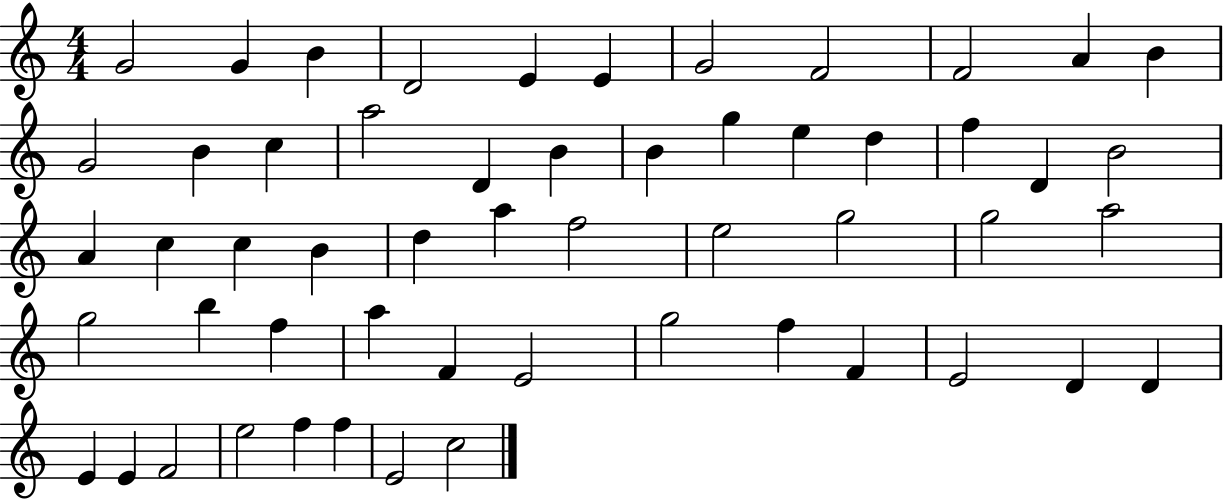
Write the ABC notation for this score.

X:1
T:
M:4/4
L:1/8
K:C
G4 G2 B2 | D4 E2 E2 | G4 F4 | F4 A2 B2 |
G4 B2 c2 | a4 D2 B2 | B2 g2 e2 d2 | f2 D2 B4 |
A2 c2 c2 B2 | d2 a2 f4 | e4 g4 | g4 a4 |
g4 b2 f2 | a2 F2 E4 | g4 f2 F2 | E4 D2 D2 |
E2 E2 F4 | e4 f2 f2 | E4 c4 |]